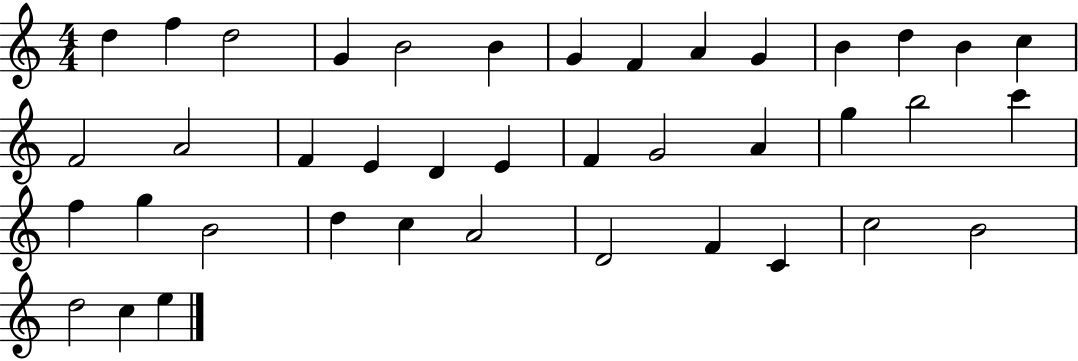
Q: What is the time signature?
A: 4/4